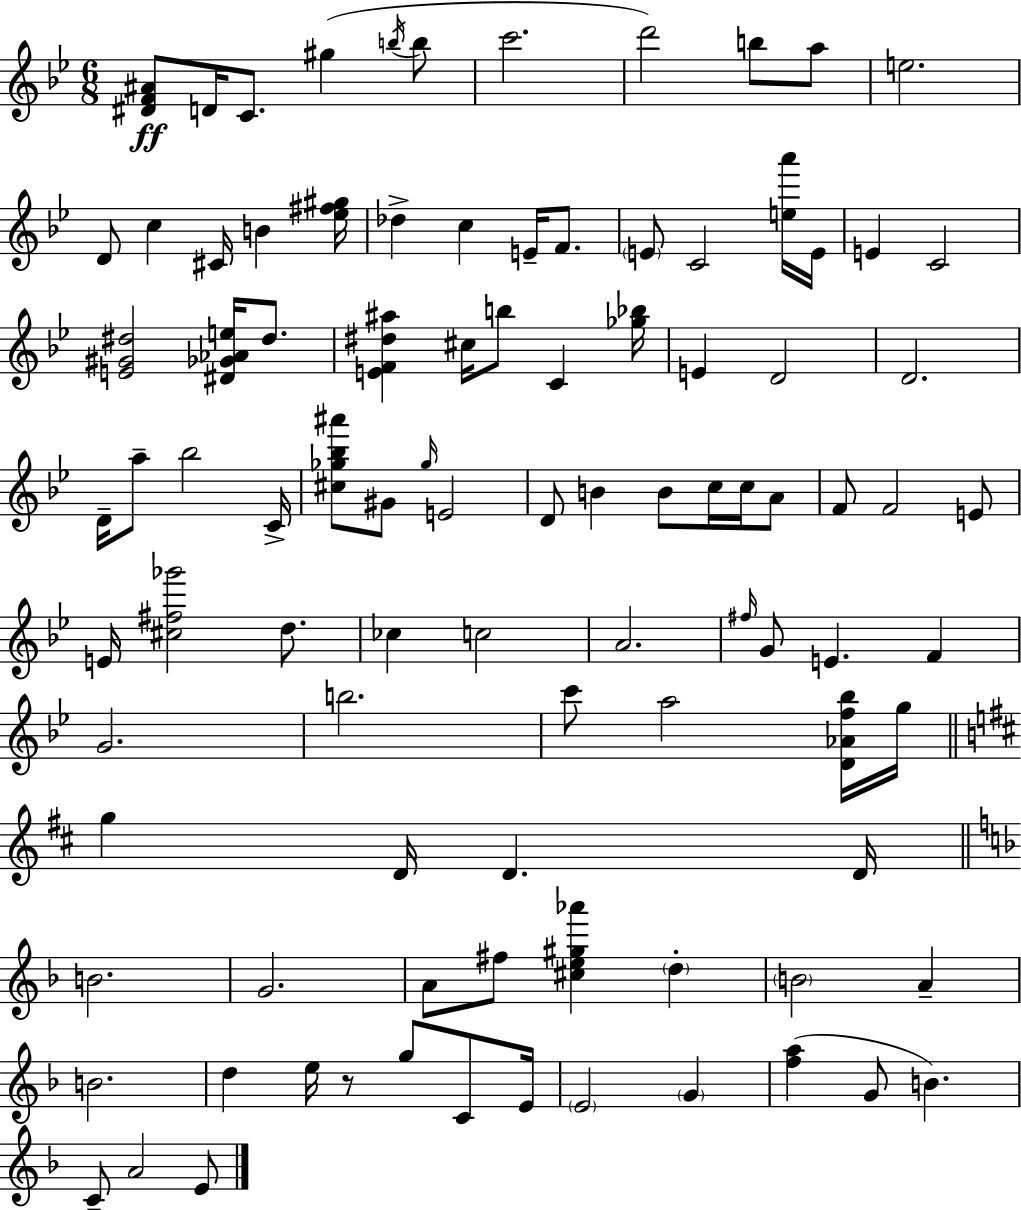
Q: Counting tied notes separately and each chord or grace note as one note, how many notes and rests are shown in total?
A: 97